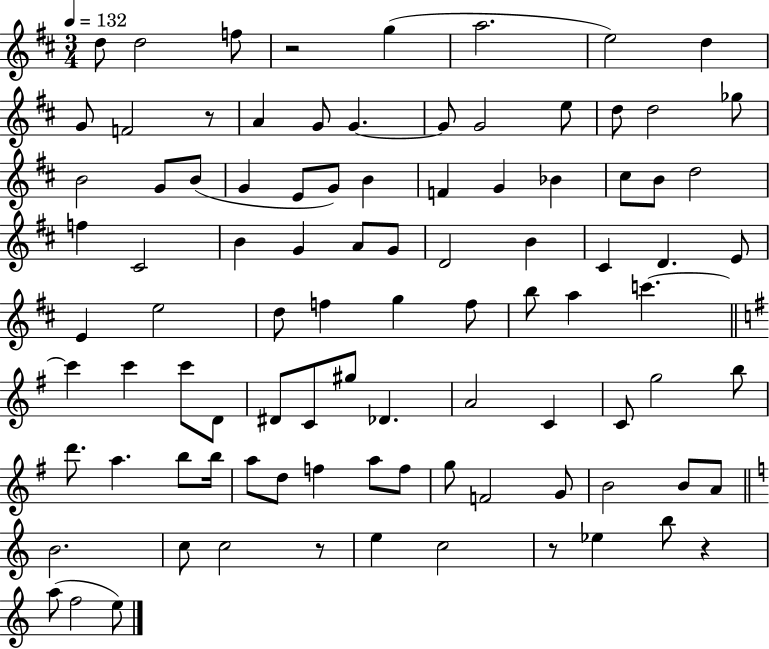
D5/e D5/h F5/e R/h G5/q A5/h. E5/h D5/q G4/e F4/h R/e A4/q G4/e G4/q. G4/e G4/h E5/e D5/e D5/h Gb5/e B4/h G4/e B4/e G4/q E4/e G4/e B4/q F4/q G4/q Bb4/q C#5/e B4/e D5/h F5/q C#4/h B4/q G4/q A4/e G4/e D4/h B4/q C#4/q D4/q. E4/e E4/q E5/h D5/e F5/q G5/q F5/e B5/e A5/q C6/q. C6/q C6/q C6/e D4/e D#4/e C4/e G#5/e Db4/q. A4/h C4/q C4/e G5/h B5/e D6/e. A5/q. B5/e B5/s A5/e D5/e F5/q A5/e F5/e G5/e F4/h G4/e B4/h B4/e A4/e B4/h. C5/e C5/h R/e E5/q C5/h R/e Eb5/q B5/e R/q A5/e F5/h E5/e